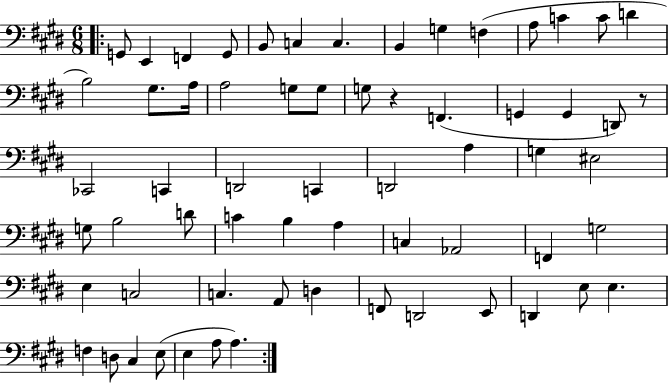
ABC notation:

X:1
T:
M:6/8
L:1/8
K:E clef=bass
|: =G,, E,,2 =F,,2 =G,, | B,, =C,2 =C,3 | B,,2 =G,2 (=F,2 | A, =C2 =C =D2 |
B,4) G,3/2 A,/2 | A,4 =G, =G, | =G, z2 (=F,,3 | =G,,2 =G,,2 =D,,) z |
_C,,4 =C,,2 | =D,,4 =C,,2 | =D,,4 A,2 | =G,2 ^E,4 |
=G, B,4 =D | =C2 B,2 A,2 | =C,2 _A,,4 | =F,,2 =G,4 |
E,2 =C,4 | =C,3 A,, =D,2 | =F,, =D,,4 E,, | =D,,2 E, E,3 |
=F,2 =D, C,2 (E, | E,2 A, A,3) :|